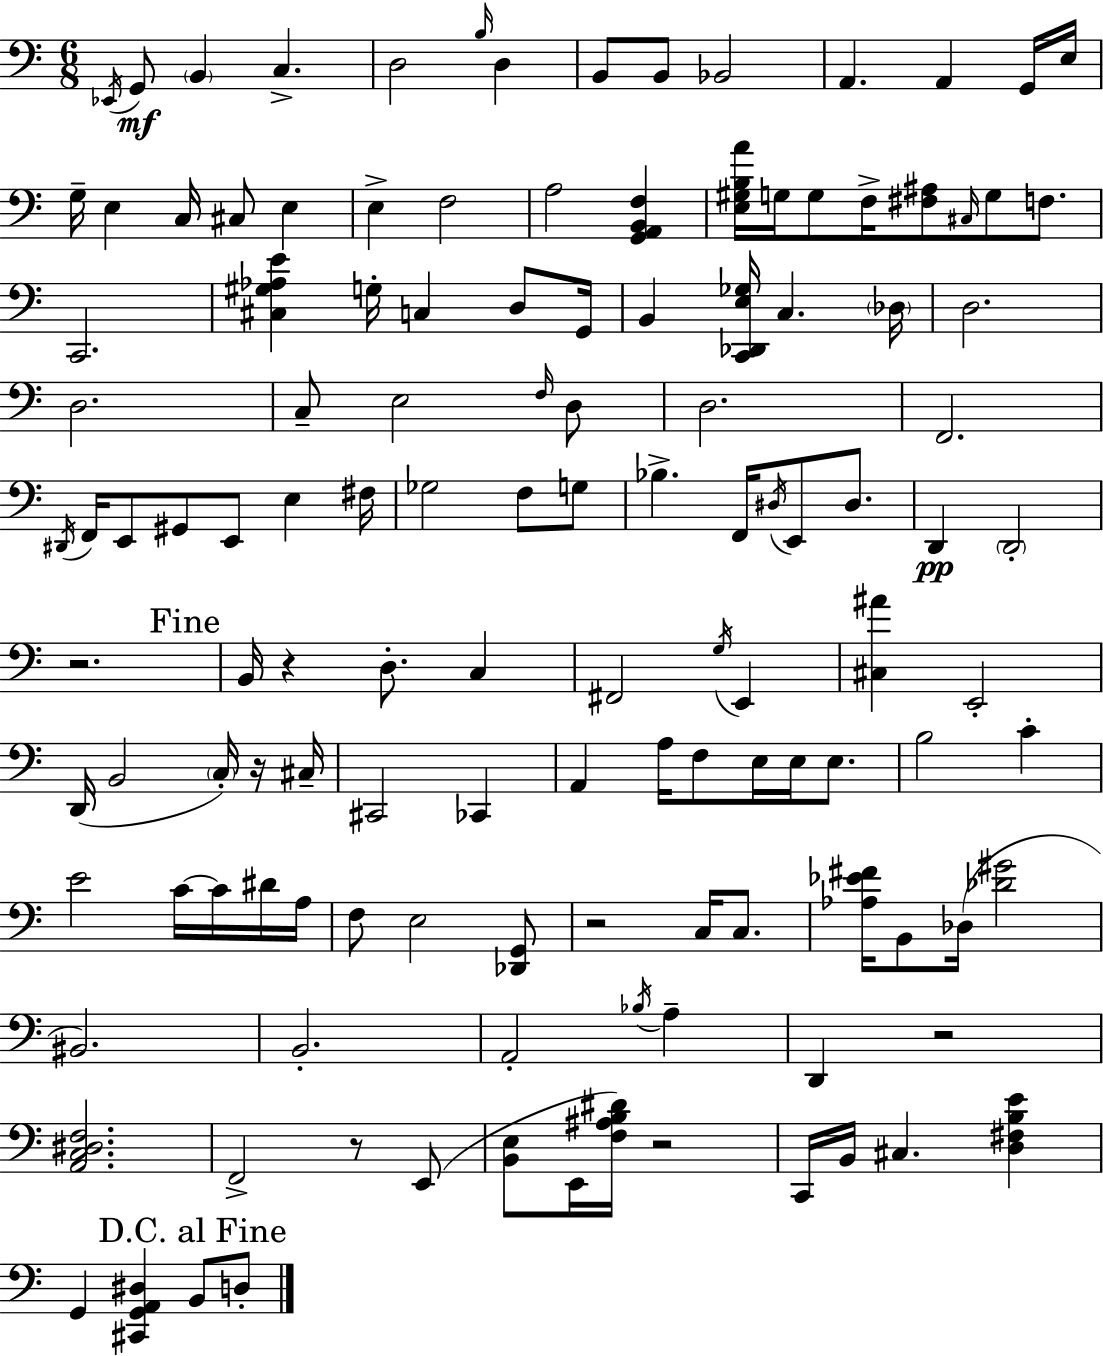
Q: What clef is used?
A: bass